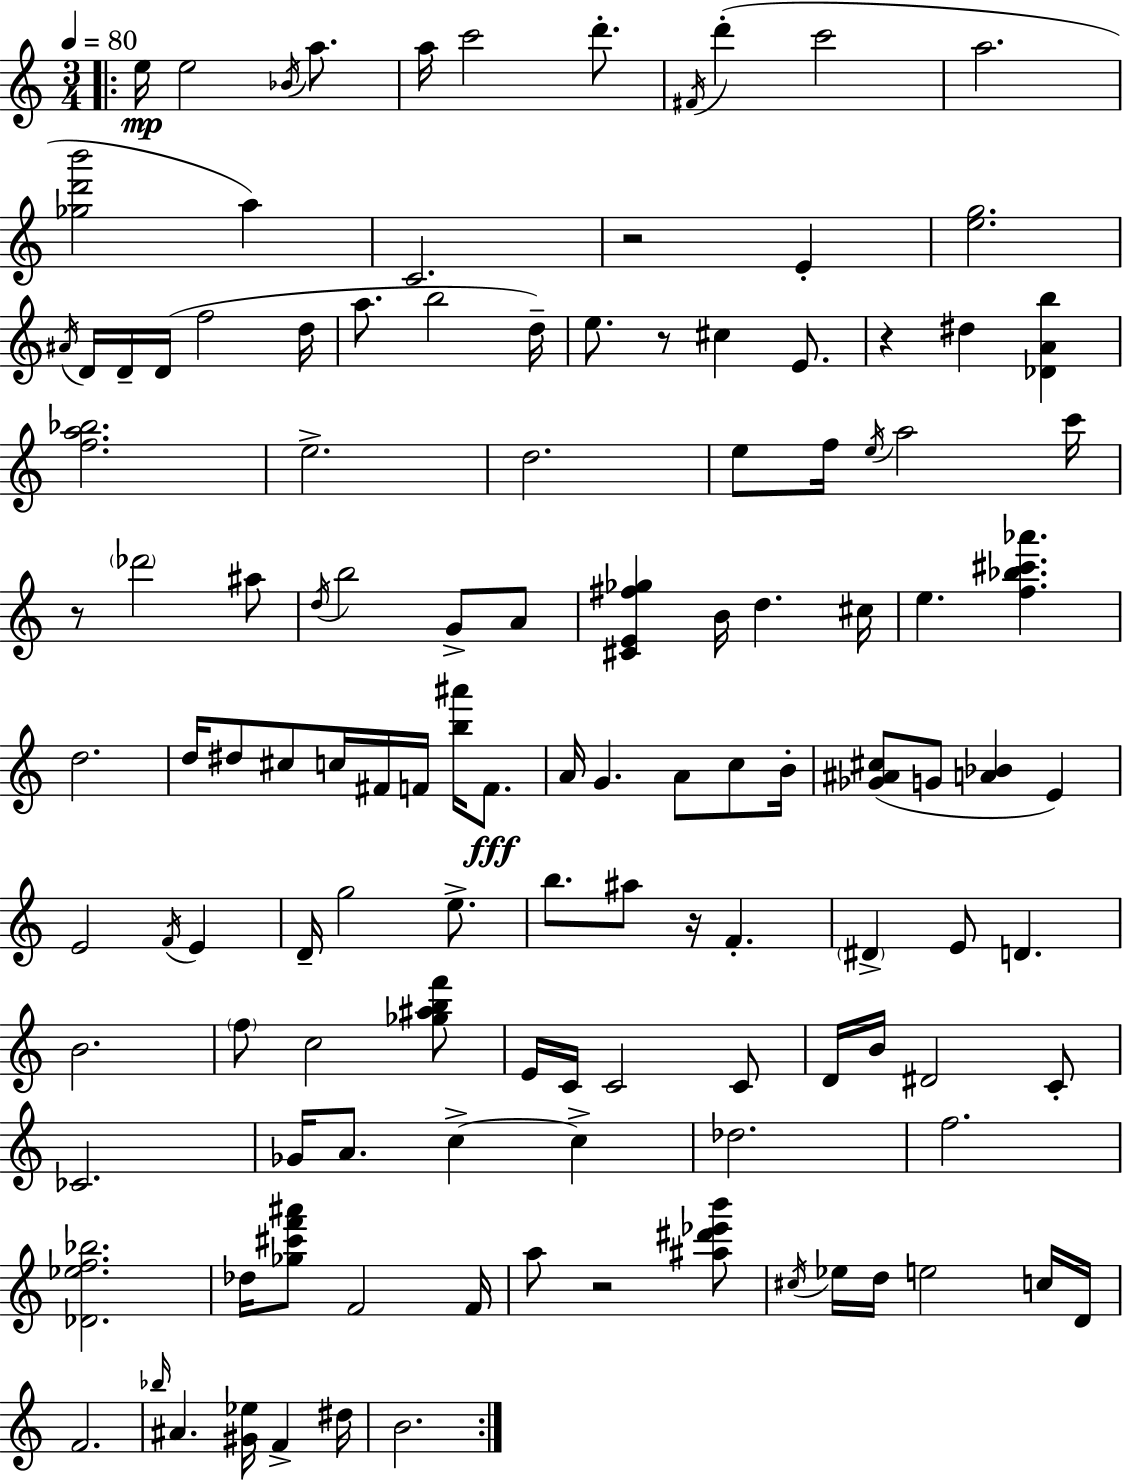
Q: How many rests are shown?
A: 6